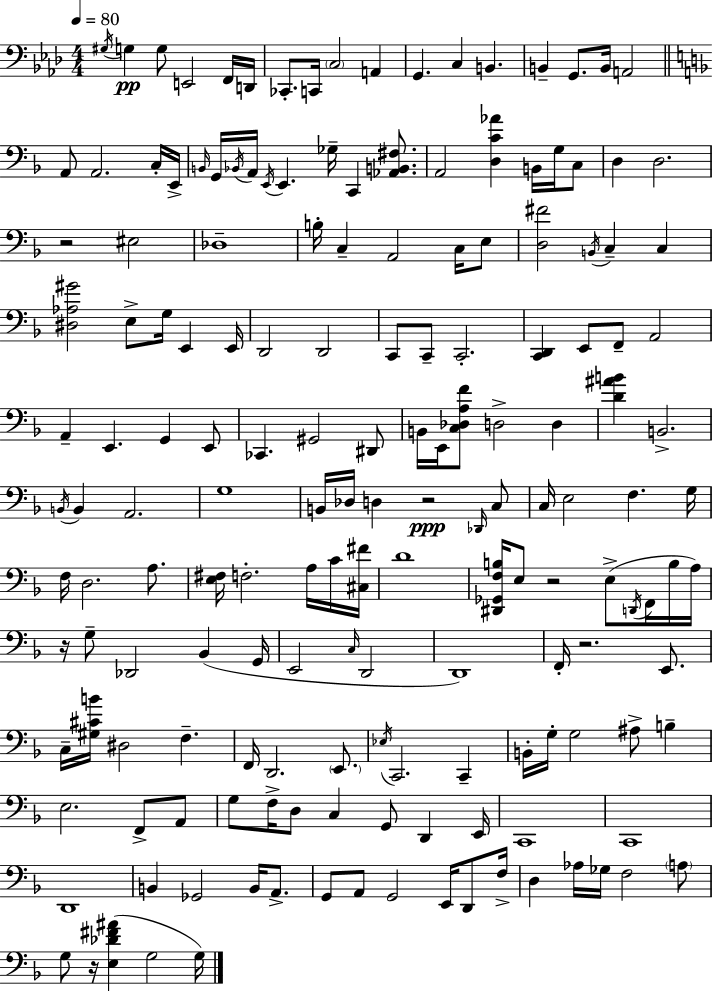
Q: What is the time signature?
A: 4/4